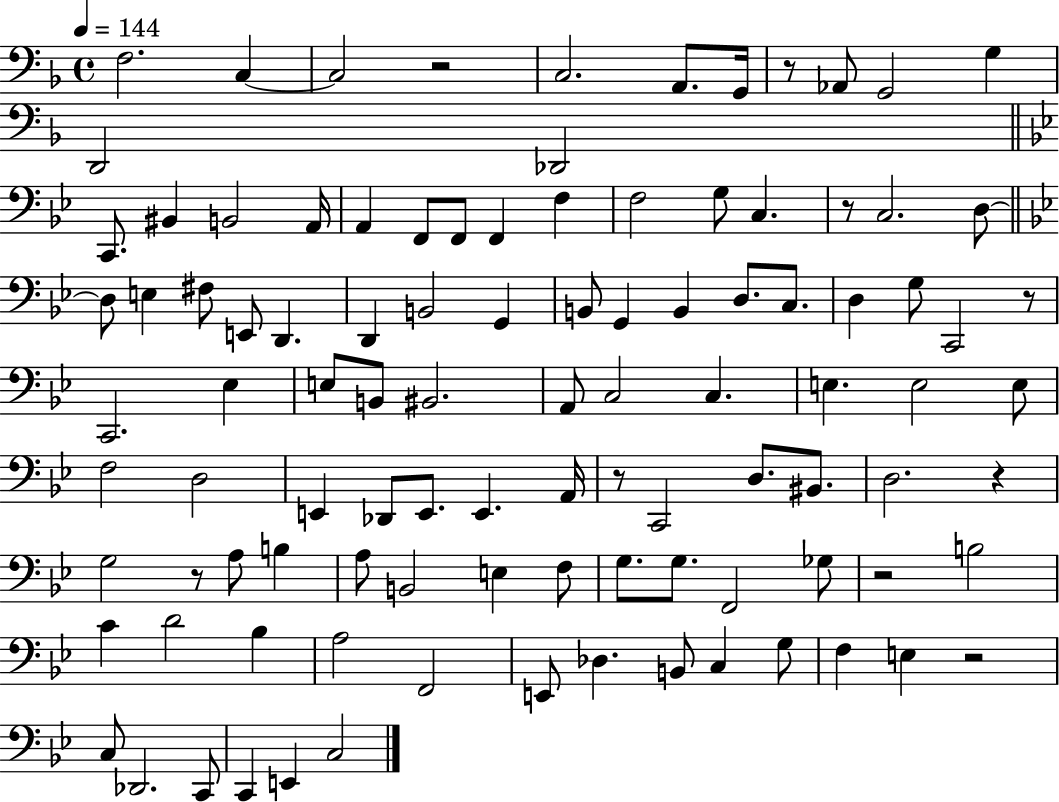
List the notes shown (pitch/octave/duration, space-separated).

F3/h. C3/q C3/h R/h C3/h. A2/e. G2/s R/e Ab2/e G2/h G3/q D2/h Db2/h C2/e. B#2/q B2/h A2/s A2/q F2/e F2/e F2/q F3/q F3/h G3/e C3/q. R/e C3/h. D3/e D3/e E3/q F#3/e E2/e D2/q. D2/q B2/h G2/q B2/e G2/q B2/q D3/e. C3/e. D3/q G3/e C2/h R/e C2/h. Eb3/q E3/e B2/e B#2/h. A2/e C3/h C3/q. E3/q. E3/h E3/e F3/h D3/h E2/q Db2/e E2/e. E2/q. A2/s R/e C2/h D3/e. B#2/e. D3/h. R/q G3/h R/e A3/e B3/q A3/e B2/h E3/q F3/e G3/e. G3/e. F2/h Gb3/e R/h B3/h C4/q D4/h Bb3/q A3/h F2/h E2/e Db3/q. B2/e C3/q G3/e F3/q E3/q R/h C3/e Db2/h. C2/e C2/q E2/q C3/h